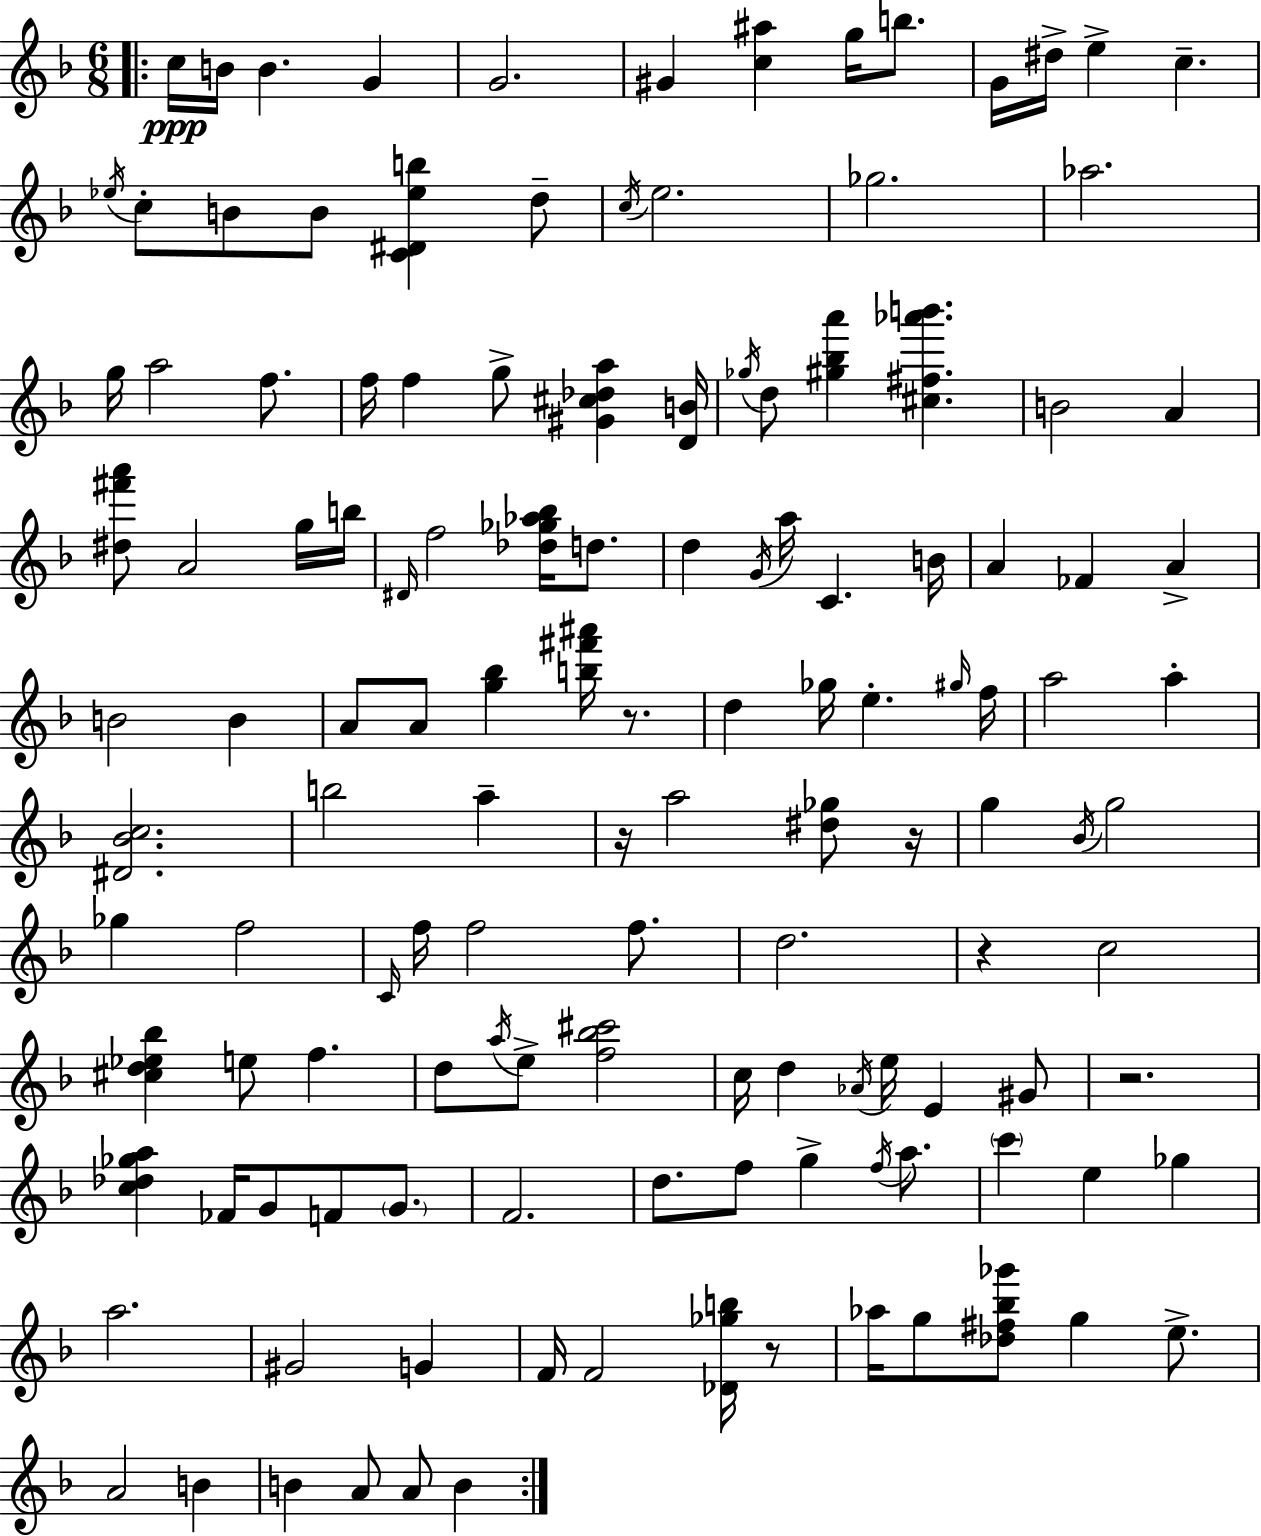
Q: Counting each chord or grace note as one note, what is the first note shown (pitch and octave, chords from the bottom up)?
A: C5